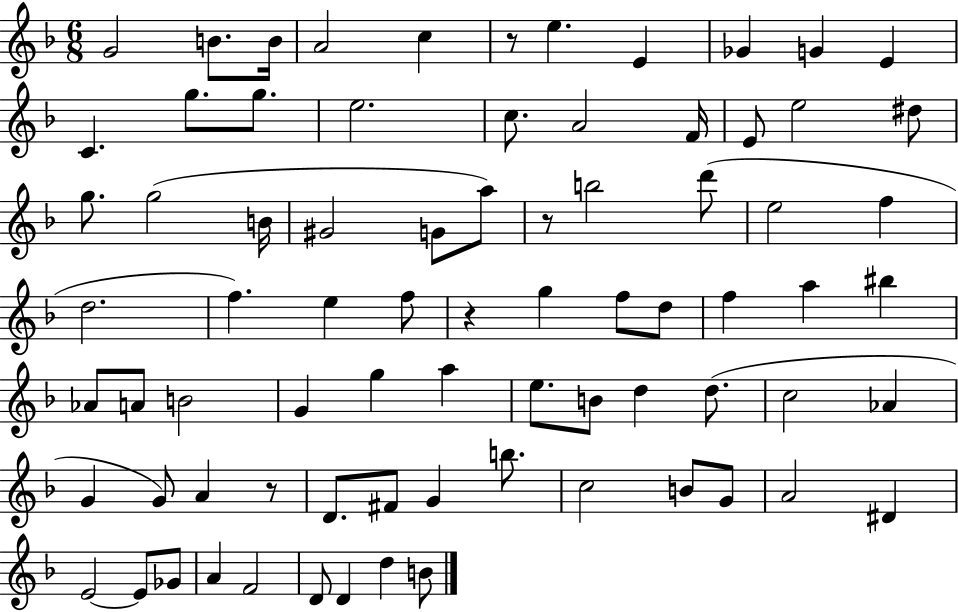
G4/h B4/e. B4/s A4/h C5/q R/e E5/q. E4/q Gb4/q G4/q E4/q C4/q. G5/e. G5/e. E5/h. C5/e. A4/h F4/s E4/e E5/h D#5/e G5/e. G5/h B4/s G#4/h G4/e A5/e R/e B5/h D6/e E5/h F5/q D5/h. F5/q. E5/q F5/e R/q G5/q F5/e D5/e F5/q A5/q B#5/q Ab4/e A4/e B4/h G4/q G5/q A5/q E5/e. B4/e D5/q D5/e. C5/h Ab4/q G4/q G4/e A4/q R/e D4/e. F#4/e G4/q B5/e. C5/h B4/e G4/e A4/h D#4/q E4/h E4/e Gb4/e A4/q F4/h D4/e D4/q D5/q B4/e